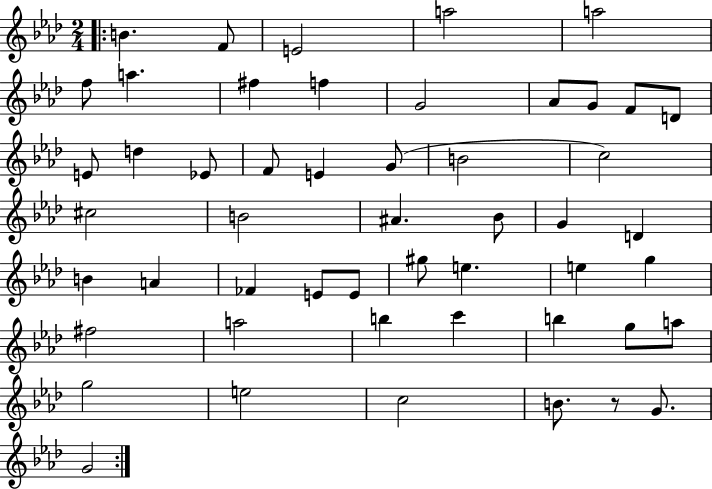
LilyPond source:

{
  \clef treble
  \numericTimeSignature
  \time 2/4
  \key aes \major
  \repeat volta 2 { \bar ".|:" b'4. f'8 | e'2 | a''2 | a''2 | \break f''8 a''4. | fis''4 f''4 | g'2 | aes'8 g'8 f'8 d'8 | \break e'8 d''4 ees'8 | f'8 e'4 g'8( | b'2 | c''2) | \break cis''2 | b'2 | ais'4. bes'8 | g'4 d'4 | \break b'4 a'4 | fes'4 e'8 e'8 | gis''8 e''4. | e''4 g''4 | \break fis''2 | a''2 | b''4 c'''4 | b''4 g''8 a''8 | \break g''2 | e''2 | c''2 | b'8. r8 g'8. | \break g'2 | }
}